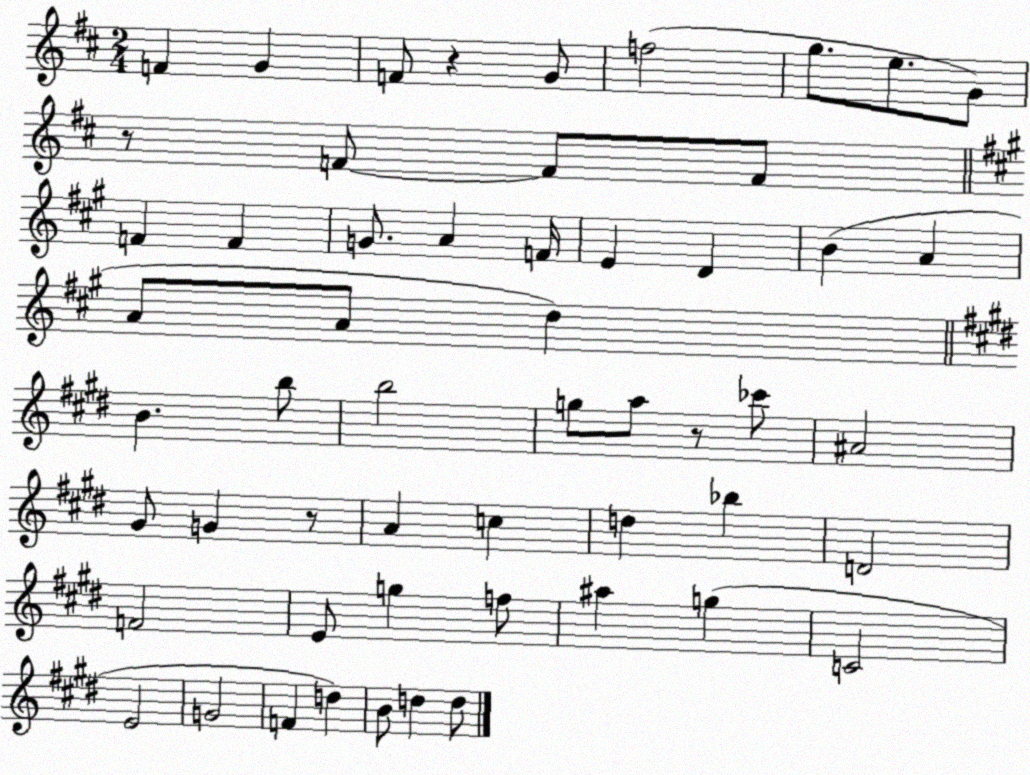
X:1
T:
M:2/4
L:1/8
K:D
=F2 G2 | =F z2 G | (=f4 | g3/2 e3/2 G) |
z =F- =F =F ||
K:A
=F2 =F2 | =G3/2 A2 =F/2 | E2 D2 | (B2 A2 |
A A d2) ||
K:E
B3 b | b4 | =g a z _c' | ^A4 |
G =G2 z | A2 =c2 | =d2 _b2 | =D4 |
=F4 | E =g2 =f | ^a2 (=g2 | =C4 |
E4 | =G4 | =F2 =d2) | B =d2 =d |]